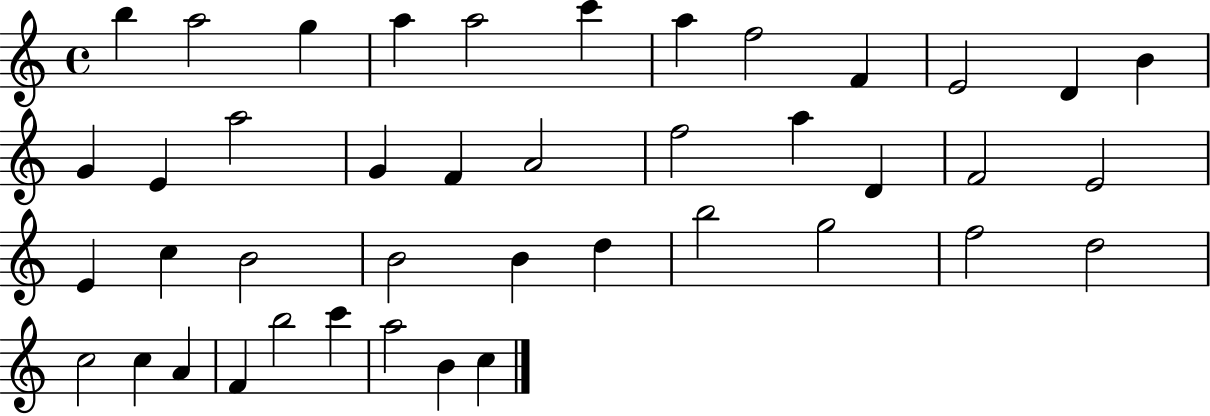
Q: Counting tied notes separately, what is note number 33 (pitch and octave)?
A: D5